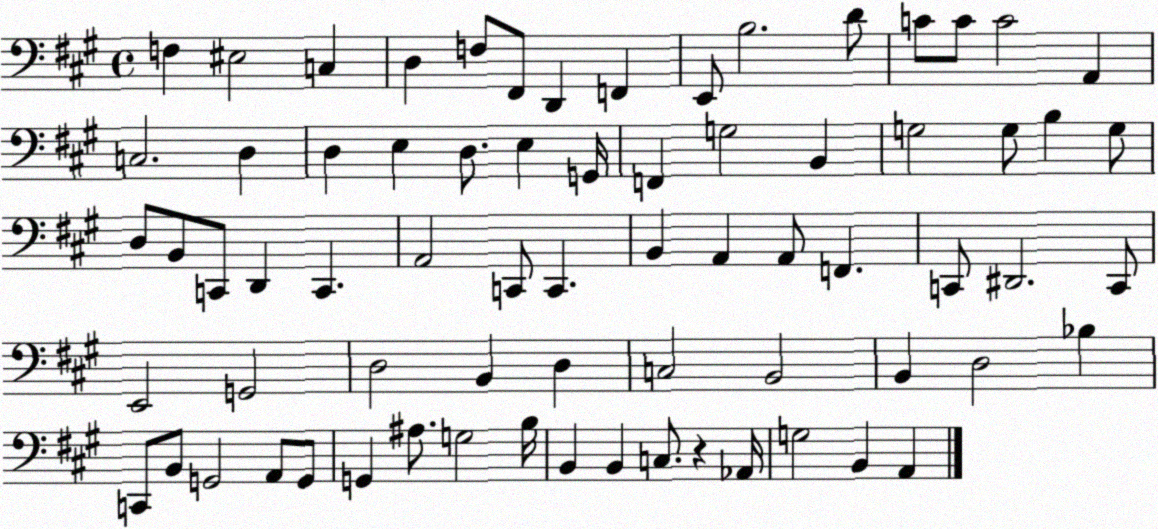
X:1
T:
M:C
L:1/8
K:A clef=bass
=F,2 ^E,4 =C,2 | D,2 =F, ^F,, D,,2 =F,,2 | E,, B,6 D | =C =C =C4 A,,2 |
=C,6 D,2 | D,2 E,2 D,3/2 E,2 =G,,/2 | =F,,2 =G,4 B,,2 | =G,4 =G, B,2 =G, |
D, B,, =C,, D,,2 =C,,3 | A,,4 =C,, =C,,3 | B,,2 A,,2 A,, =F,,3 | =C,, ^D,,6 =C,, |
E,,4 =G,,4 | D,4 B,,2 D,2 | =C,4 B,,4 | B,,2 D,4 _B,2 |
=C,, B,, =G,,4 A,, =G,, | =G,,2 ^A,3/2 =G,4 B,/2 | B,,2 B,,2 =C,3/2 z2 _A,,/2 | =G,4 B,,2 A,,2 |]